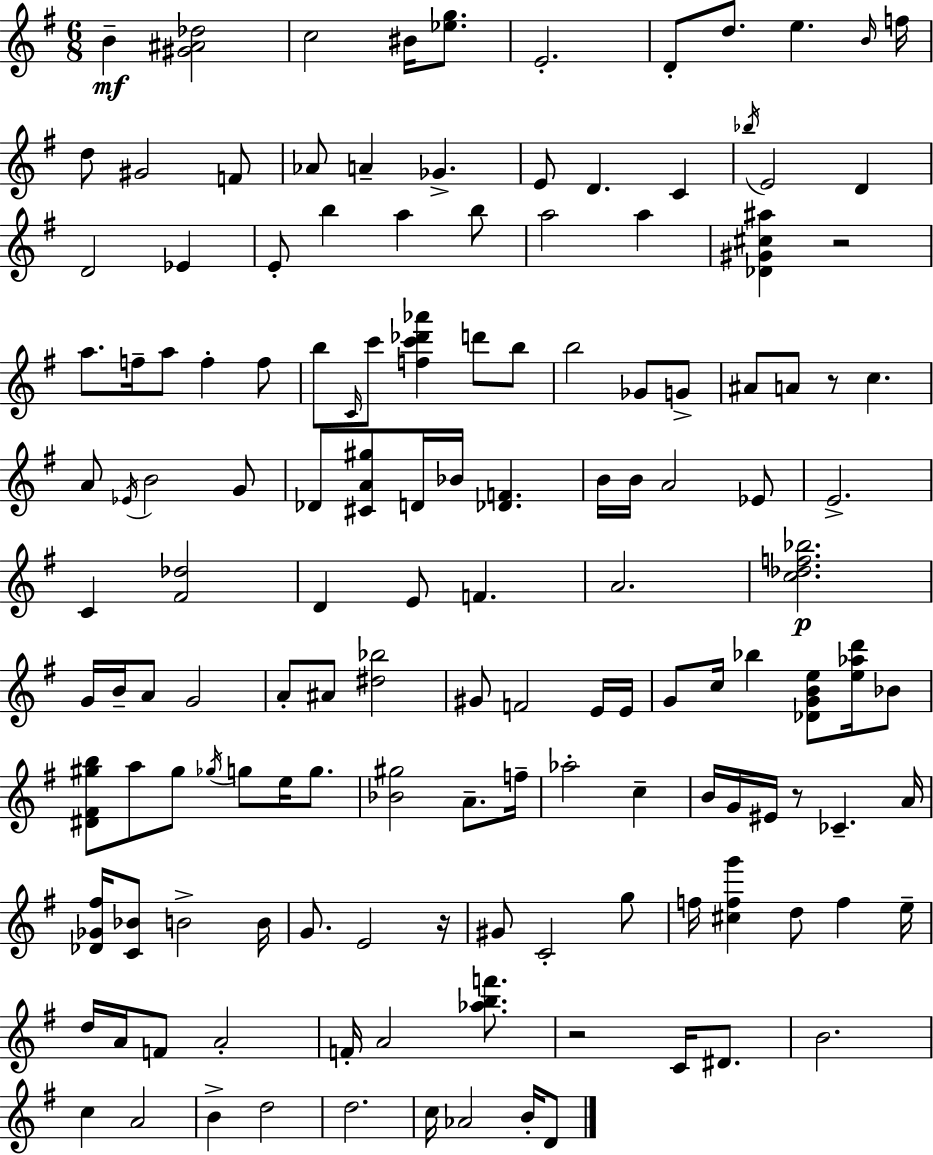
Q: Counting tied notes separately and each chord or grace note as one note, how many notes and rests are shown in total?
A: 142